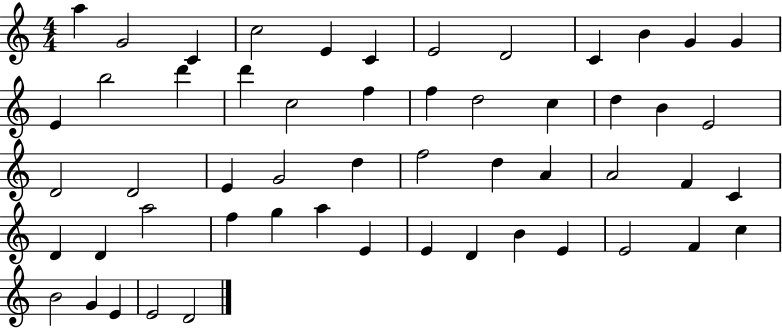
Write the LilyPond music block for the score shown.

{
  \clef treble
  \numericTimeSignature
  \time 4/4
  \key c \major
  a''4 g'2 c'4 | c''2 e'4 c'4 | e'2 d'2 | c'4 b'4 g'4 g'4 | \break e'4 b''2 d'''4 | d'''4 c''2 f''4 | f''4 d''2 c''4 | d''4 b'4 e'2 | \break d'2 d'2 | e'4 g'2 d''4 | f''2 d''4 a'4 | a'2 f'4 c'4 | \break d'4 d'4 a''2 | f''4 g''4 a''4 e'4 | e'4 d'4 b'4 e'4 | e'2 f'4 c''4 | \break b'2 g'4 e'4 | e'2 d'2 | \bar "|."
}